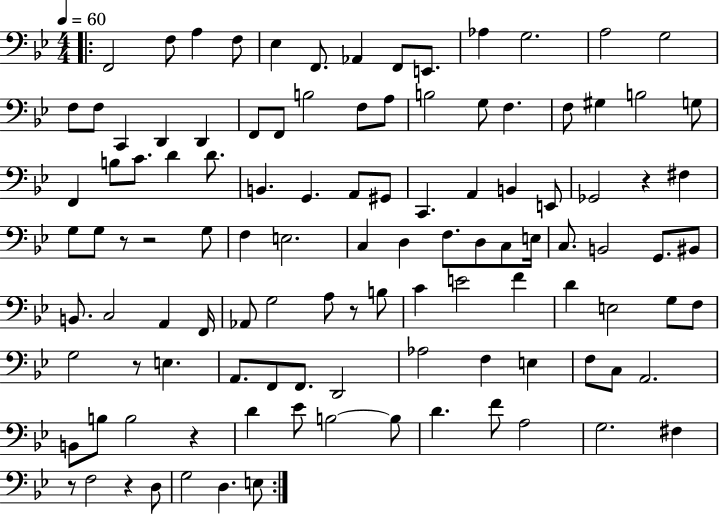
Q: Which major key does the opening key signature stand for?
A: Bb major